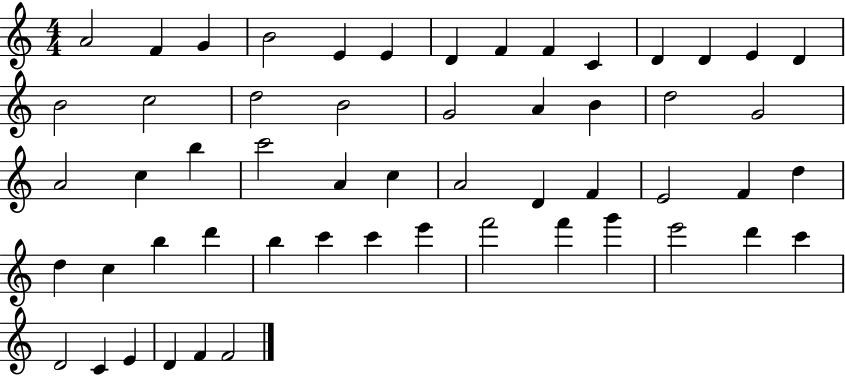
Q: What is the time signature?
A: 4/4